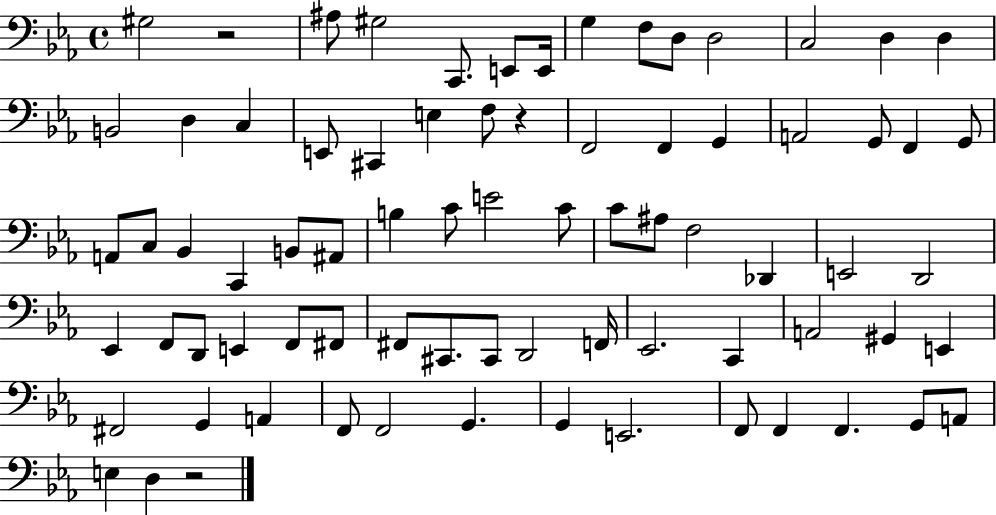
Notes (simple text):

G#3/h R/h A#3/e G#3/h C2/e. E2/e E2/s G3/q F3/e D3/e D3/h C3/h D3/q D3/q B2/h D3/q C3/q E2/e C#2/q E3/q F3/e R/q F2/h F2/q G2/q A2/h G2/e F2/q G2/e A2/e C3/e Bb2/q C2/q B2/e A#2/e B3/q C4/e E4/h C4/e C4/e A#3/e F3/h Db2/q E2/h D2/h Eb2/q F2/e D2/e E2/q F2/e F#2/e F#2/e C#2/e. C#2/e D2/h F2/s Eb2/h. C2/q A2/h G#2/q E2/q F#2/h G2/q A2/q F2/e F2/h G2/q. G2/q E2/h. F2/e F2/q F2/q. G2/e A2/e E3/q D3/q R/h